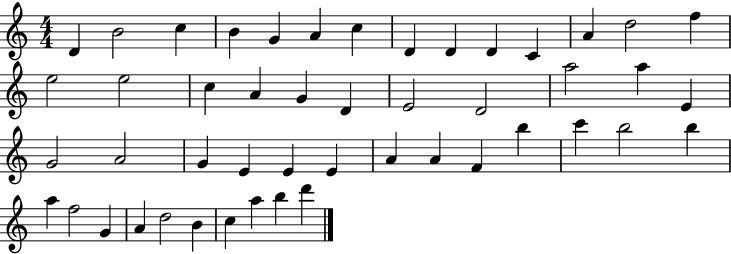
{
  \clef treble
  \numericTimeSignature
  \time 4/4
  \key c \major
  d'4 b'2 c''4 | b'4 g'4 a'4 c''4 | d'4 d'4 d'4 c'4 | a'4 d''2 f''4 | \break e''2 e''2 | c''4 a'4 g'4 d'4 | e'2 d'2 | a''2 a''4 e'4 | \break g'2 a'2 | g'4 e'4 e'4 e'4 | a'4 a'4 f'4 b''4 | c'''4 b''2 b''4 | \break a''4 f''2 g'4 | a'4 d''2 b'4 | c''4 a''4 b''4 d'''4 | \bar "|."
}